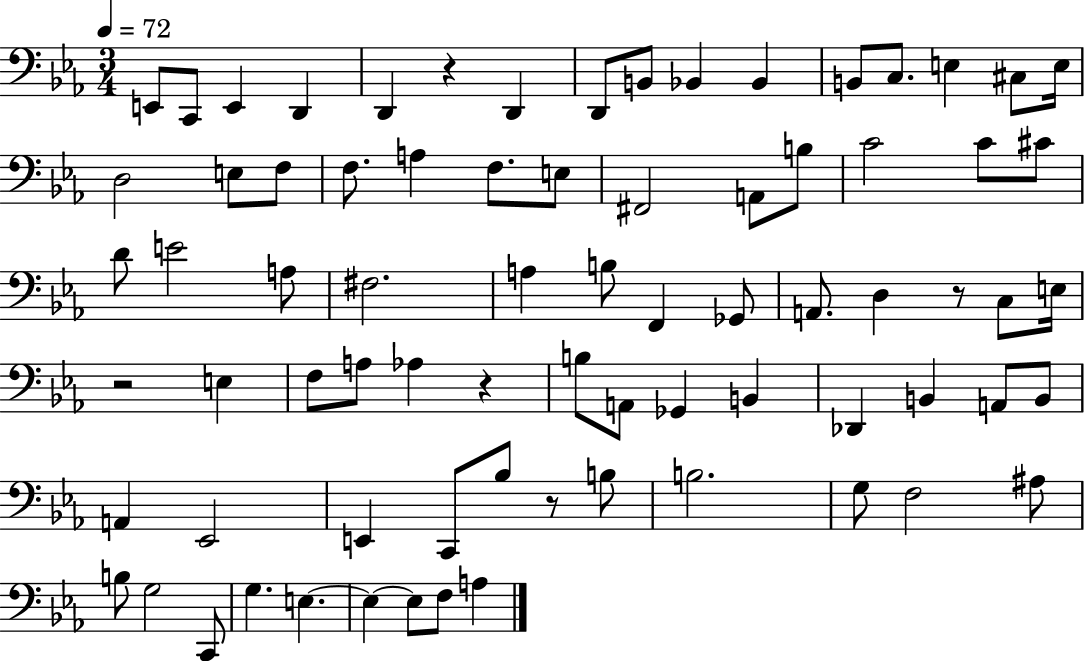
E2/e C2/e E2/q D2/q D2/q R/q D2/q D2/e B2/e Bb2/q Bb2/q B2/e C3/e. E3/q C#3/e E3/s D3/h E3/e F3/e F3/e. A3/q F3/e. E3/e F#2/h A2/e B3/e C4/h C4/e C#4/e D4/e E4/h A3/e F#3/h. A3/q B3/e F2/q Gb2/e A2/e. D3/q R/e C3/e E3/s R/h E3/q F3/e A3/e Ab3/q R/q B3/e A2/e Gb2/q B2/q Db2/q B2/q A2/e B2/e A2/q Eb2/h E2/q C2/e Bb3/e R/e B3/e B3/h. G3/e F3/h A#3/e B3/e G3/h C2/e G3/q. E3/q. E3/q E3/e F3/e A3/q